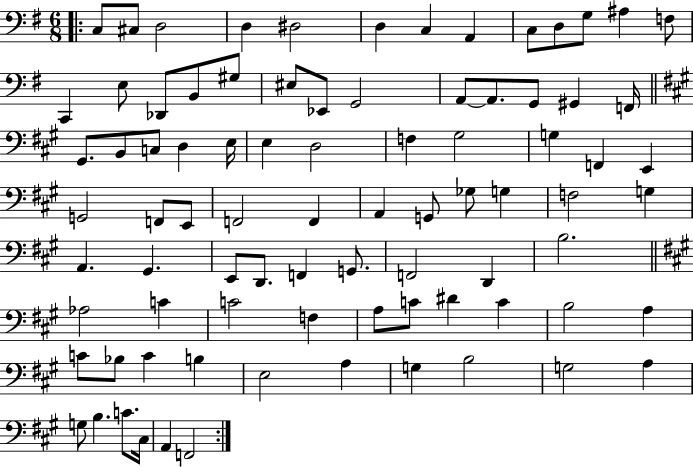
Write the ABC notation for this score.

X:1
T:
M:6/8
L:1/8
K:G clef=bass
|: C, ^C, D,4 | D,2 ^D,4 | D,2 C,2 A,,2 | C, D, G, ^A,2 =F, |
C,,2 E, _D,, B,, ^G, | ^E, _E,, G,,4 | A,,- A,,3/2 G,, ^G,,2 =F,,/2 ||
K:A clef=bass
G,,3/2 B,, =C, D,2 E,/2 | E,2 D,4 | =F,2 G,4 | =G,2 =F,,2 E,,2 |
=G,,4 =F,, E,, | =F,,4 =F,,2 | A,,2 =G,, _G, =G,2 | =F,4 =G,2 |
A,,3 G,,3 | E,, D,,3/2 =F,,2 =G,,3/2 | =F,,4 D,,2 | B,6 ||
K:A clef=bass
_A,4 =C2 | =C4 =F,2 | A, =C ^D2 =C2 | B,4 A,2 |
=C _B, =C2 =B,2 | E,4 A,2 | =G,2 B,4 | =G,4 A,2 |
=G, B,3 =C3/2 ^C,/2 | A,,2 =F,,4 :|